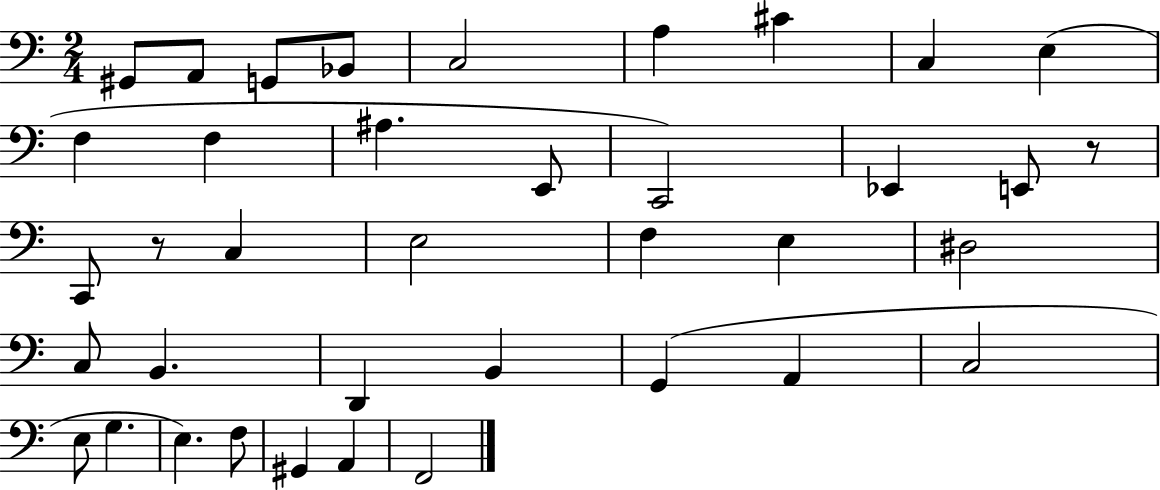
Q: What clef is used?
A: bass